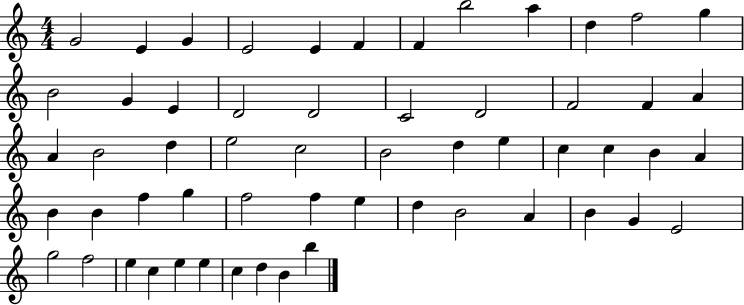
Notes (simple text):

G4/h E4/q G4/q E4/h E4/q F4/q F4/q B5/h A5/q D5/q F5/h G5/q B4/h G4/q E4/q D4/h D4/h C4/h D4/h F4/h F4/q A4/q A4/q B4/h D5/q E5/h C5/h B4/h D5/q E5/q C5/q C5/q B4/q A4/q B4/q B4/q F5/q G5/q F5/h F5/q E5/q D5/q B4/h A4/q B4/q G4/q E4/h G5/h F5/h E5/q C5/q E5/q E5/q C5/q D5/q B4/q B5/q